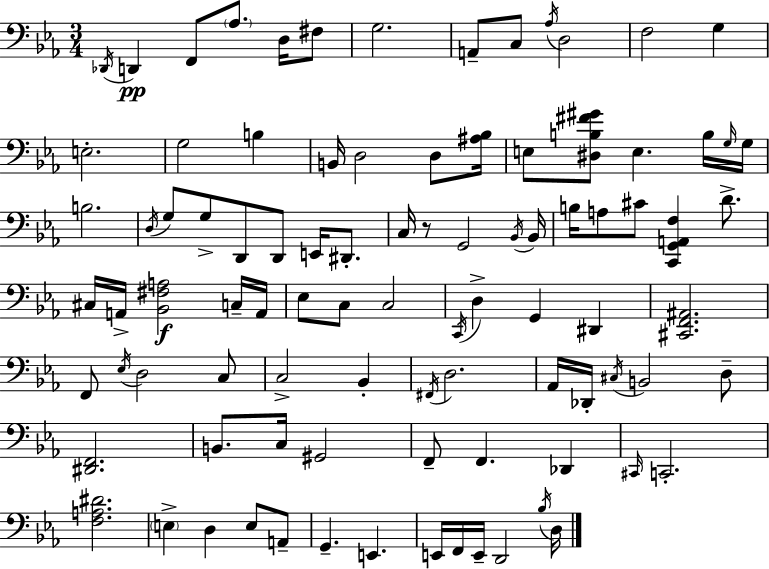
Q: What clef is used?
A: bass